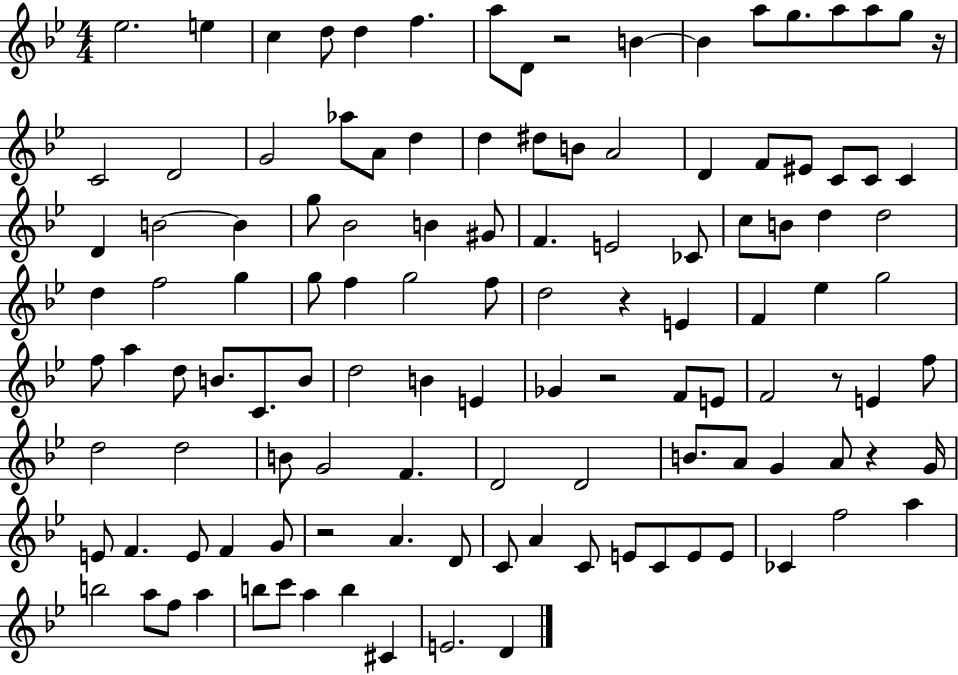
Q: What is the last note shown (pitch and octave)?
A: D4